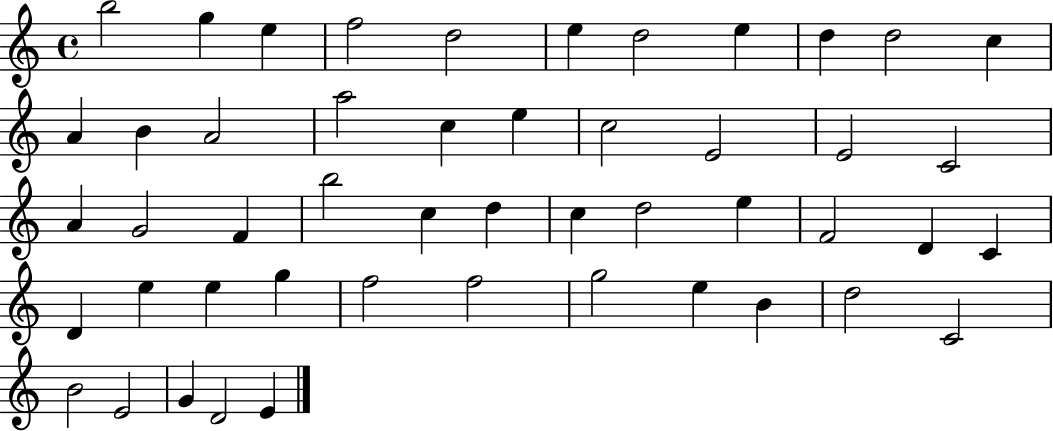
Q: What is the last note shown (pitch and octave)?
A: E4